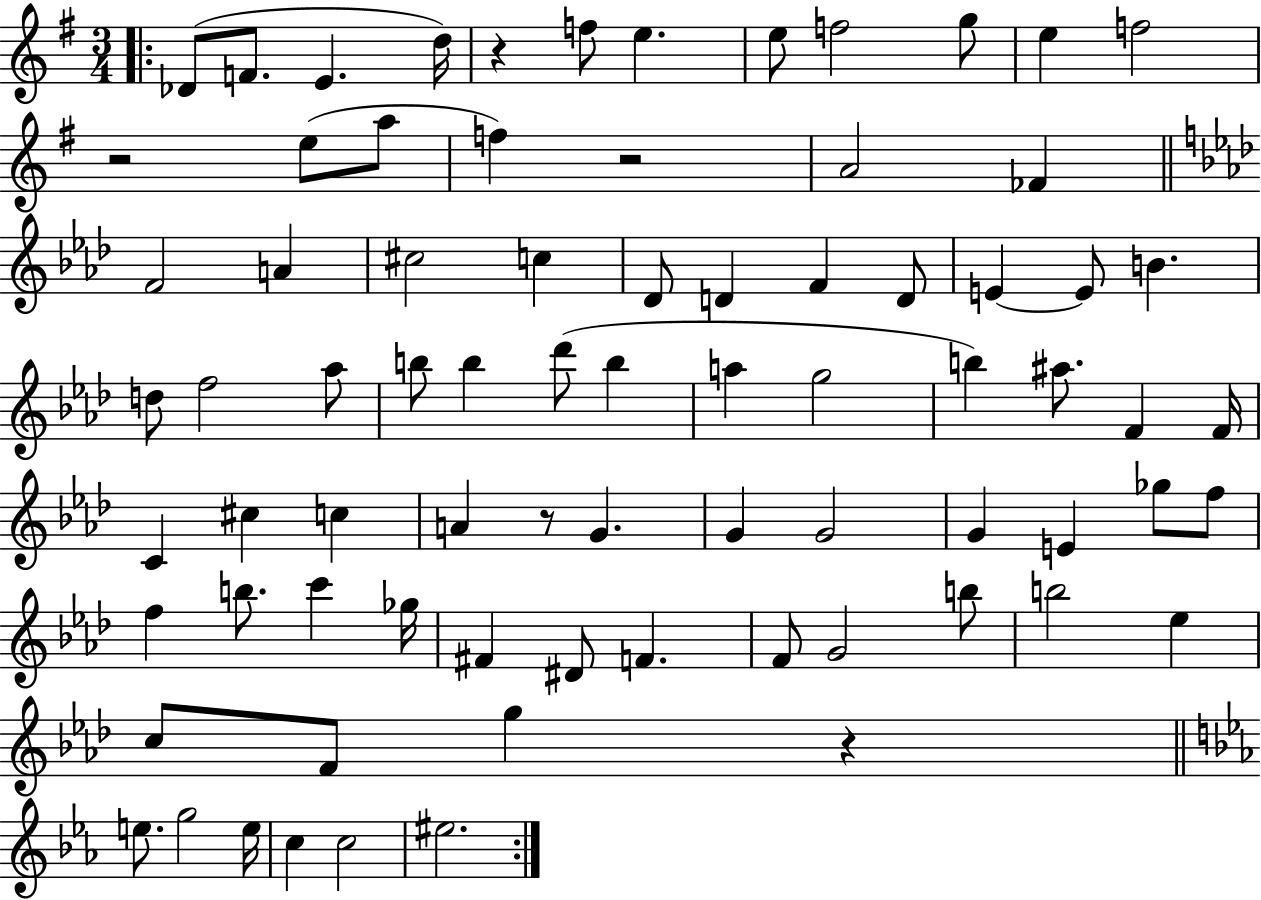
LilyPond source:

{
  \clef treble
  \numericTimeSignature
  \time 3/4
  \key g \major
  \repeat volta 2 { \bar ".|:" des'8( f'8. e'4. d''16) | r4 f''8 e''4. | e''8 f''2 g''8 | e''4 f''2 | \break r2 e''8( a''8 | f''4) r2 | a'2 fes'4 | \bar "||" \break \key aes \major f'2 a'4 | cis''2 c''4 | des'8 d'4 f'4 d'8 | e'4~ e'8 b'4. | \break d''8 f''2 aes''8 | b''8 b''4 des'''8( b''4 | a''4 g''2 | b''4) ais''8. f'4 f'16 | \break c'4 cis''4 c''4 | a'4 r8 g'4. | g'4 g'2 | g'4 e'4 ges''8 f''8 | \break f''4 b''8. c'''4 ges''16 | fis'4 dis'8 f'4. | f'8 g'2 b''8 | b''2 ees''4 | \break c''8 f'8 g''4 r4 | \bar "||" \break \key c \minor e''8. g''2 e''16 | c''4 c''2 | eis''2. | }
}